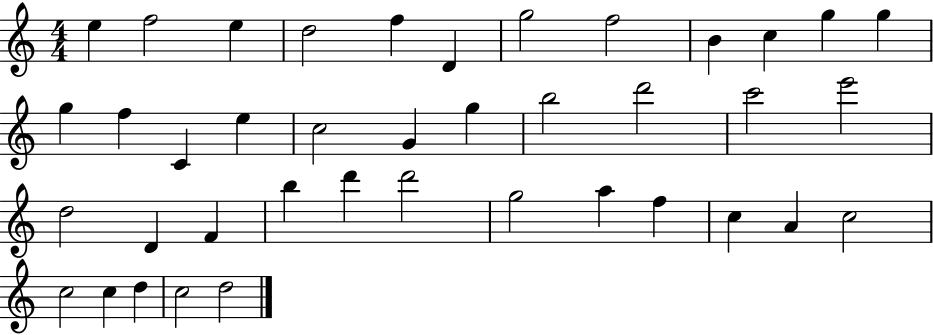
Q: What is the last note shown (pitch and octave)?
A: D5